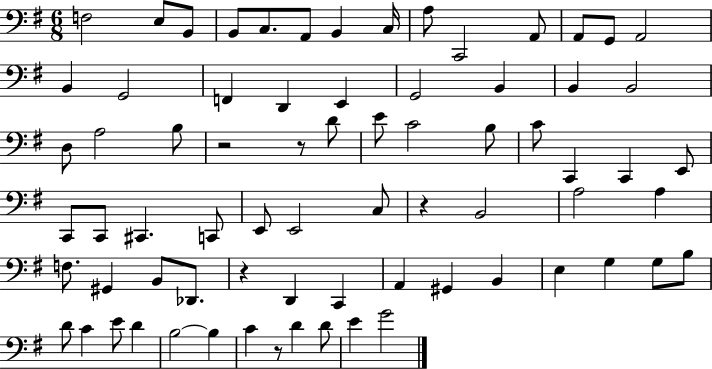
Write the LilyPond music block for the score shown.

{
  \clef bass
  \numericTimeSignature
  \time 6/8
  \key g \major
  f2 e8 b,8 | b,8 c8. a,8 b,4 c16 | a8 c,2 a,8 | a,8 g,8 a,2 | \break b,4 g,2 | f,4 d,4 e,4 | g,2 b,4 | b,4 b,2 | \break d8 a2 b8 | r2 r8 d'8 | e'8 c'2 b8 | c'8 c,4 c,4 e,8 | \break c,8 c,8 cis,4. c,8 | e,8 e,2 c8 | r4 b,2 | a2 a4 | \break f8. gis,4 b,8 des,8. | r4 d,4 c,4 | a,4 gis,4 b,4 | e4 g4 g8 b8 | \break d'8 c'4 e'8 d'4 | b2~ b4 | c'4 r8 d'4 d'8 | e'4 g'2 | \break \bar "|."
}